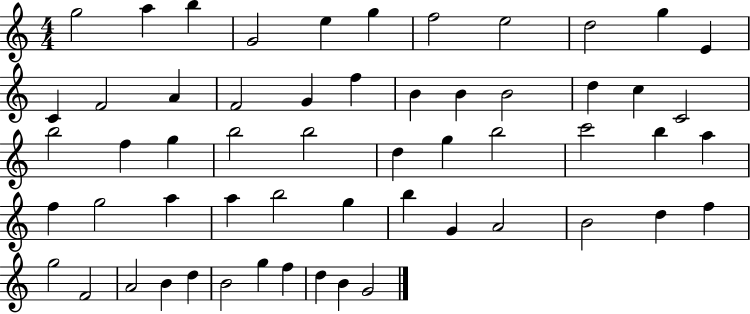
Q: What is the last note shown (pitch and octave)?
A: G4